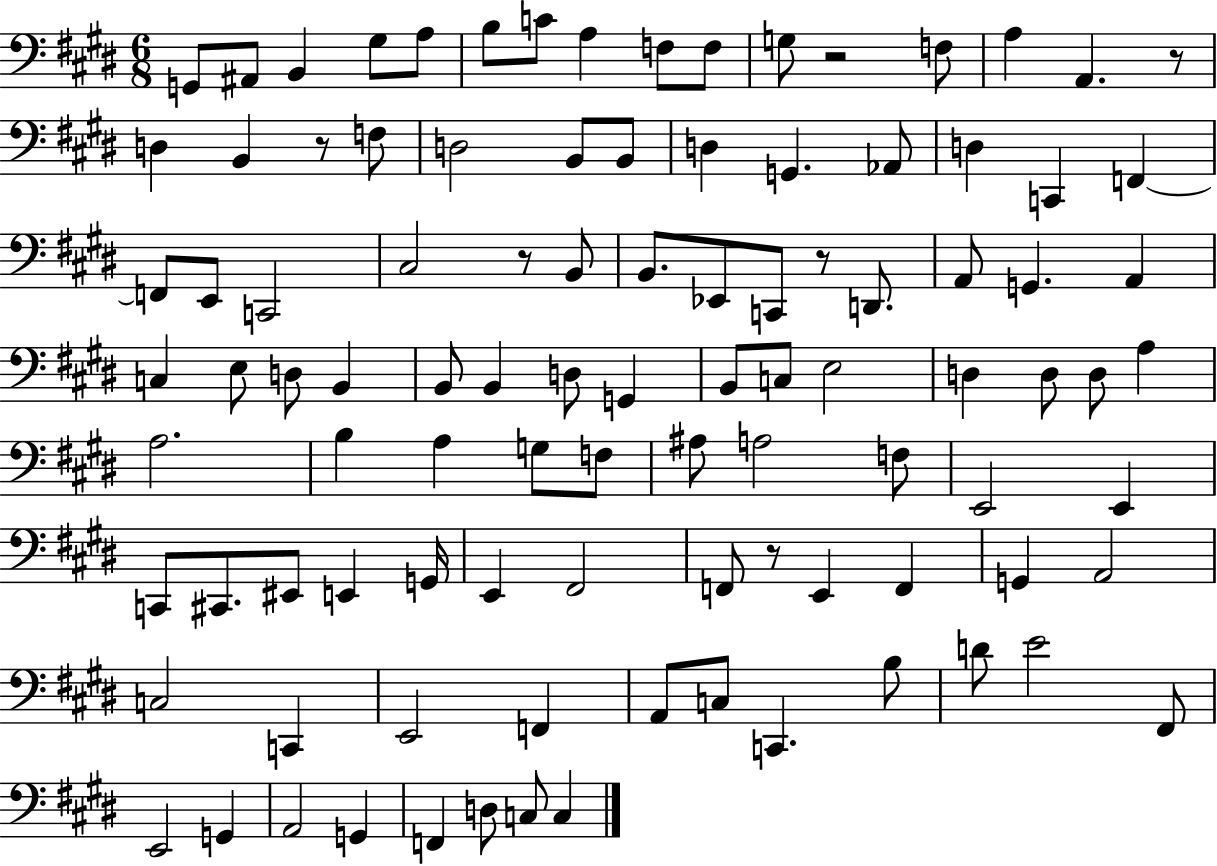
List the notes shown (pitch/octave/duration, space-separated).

G2/e A#2/e B2/q G#3/e A3/e B3/e C4/e A3/q F3/e F3/e G3/e R/h F3/e A3/q A2/q. R/e D3/q B2/q R/e F3/e D3/h B2/e B2/e D3/q G2/q. Ab2/e D3/q C2/q F2/q F2/e E2/e C2/h C#3/h R/e B2/e B2/e. Eb2/e C2/e R/e D2/e. A2/e G2/q. A2/q C3/q E3/e D3/e B2/q B2/e B2/q D3/e G2/q B2/e C3/e E3/h D3/q D3/e D3/e A3/q A3/h. B3/q A3/q G3/e F3/e A#3/e A3/h F3/e E2/h E2/q C2/e C#2/e. E#2/e E2/q G2/s E2/q F#2/h F2/e R/e E2/q F2/q G2/q A2/h C3/h C2/q E2/h F2/q A2/e C3/e C2/q. B3/e D4/e E4/h F#2/e E2/h G2/q A2/h G2/q F2/q D3/e C3/e C3/q